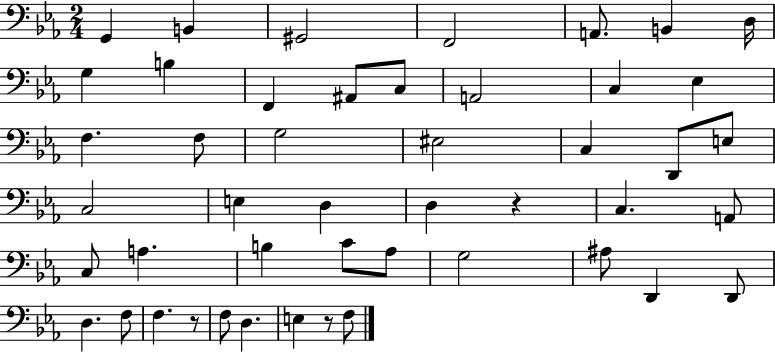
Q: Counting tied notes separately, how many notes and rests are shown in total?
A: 47